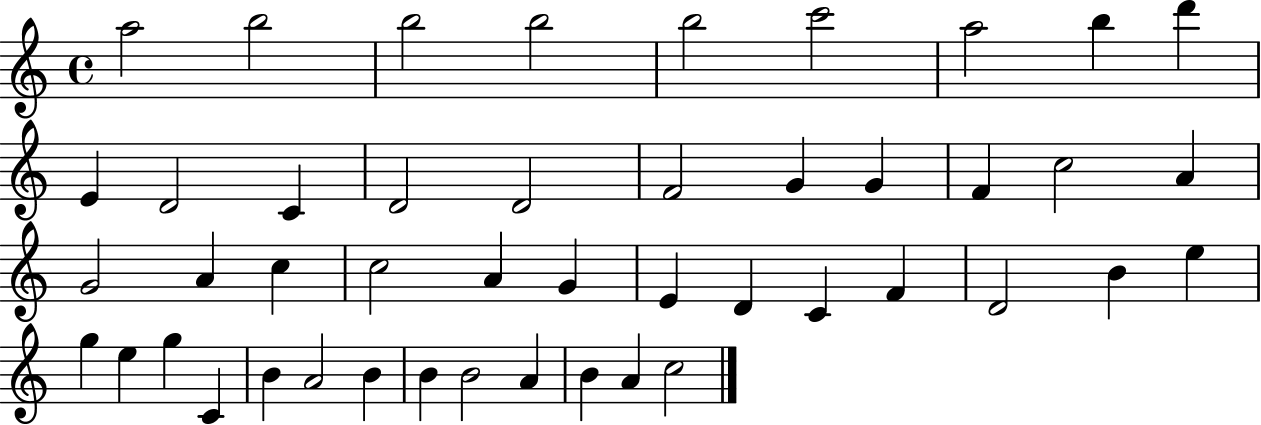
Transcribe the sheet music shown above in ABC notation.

X:1
T:
M:C
L:1/8
K:C
a4 b4 | b4 b4 | b4 c'4 | a4 b2 d'2 |
E2 D4 C2 | D4 D4 | F4 G2 G2 | F2 c4 A2 |
G4 A2 c2 | c4 A2 G2 | E2 D2 C2 F2 | D4 B2 e2 |
g2 e2 g2 C2 | B2 A4 B2 | B2 B4 A2 | B2 A2 c4 |]